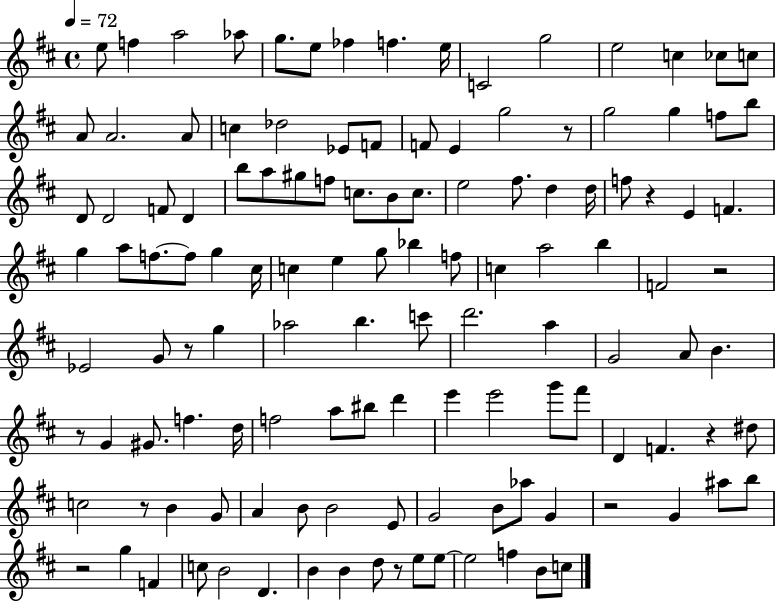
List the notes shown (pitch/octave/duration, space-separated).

E5/e F5/q A5/h Ab5/e G5/e. E5/e Fb5/q F5/q. E5/s C4/h G5/h E5/h C5/q Cb5/e C5/e A4/e A4/h. A4/e C5/q Db5/h Eb4/e F4/e F4/e E4/q G5/h R/e G5/h G5/q F5/e B5/e D4/e D4/h F4/e D4/q B5/e A5/e G#5/e F5/e C5/e. B4/e C5/e. E5/h F#5/e. D5/q D5/s F5/e R/q E4/q F4/q. G5/q A5/e F5/e. F5/e G5/q C#5/s C5/q E5/q G5/e Bb5/q F5/e C5/q A5/h B5/q F4/h R/h Eb4/h G4/e R/e G5/q Ab5/h B5/q. C6/e D6/h. A5/q G4/h A4/e B4/q. R/e G4/q G#4/e. F5/q. D5/s F5/h A5/e B#5/e D6/q E6/q E6/h G6/e F#6/e D4/q F4/q. R/q D#5/e C5/h R/e B4/q G4/e A4/q B4/e B4/h E4/e G4/h B4/e Ab5/e G4/q R/h G4/q A#5/e B5/e R/h G5/q F4/q C5/e B4/h D4/q. B4/q B4/q D5/e R/e E5/e E5/e E5/h F5/q B4/e C5/e